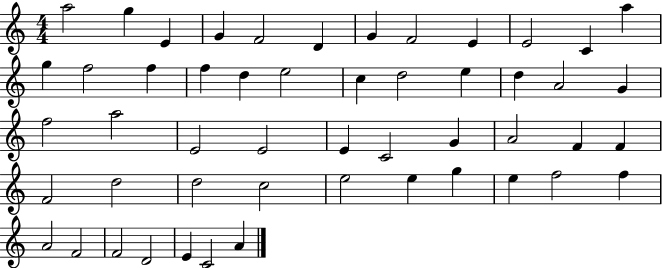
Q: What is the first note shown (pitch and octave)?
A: A5